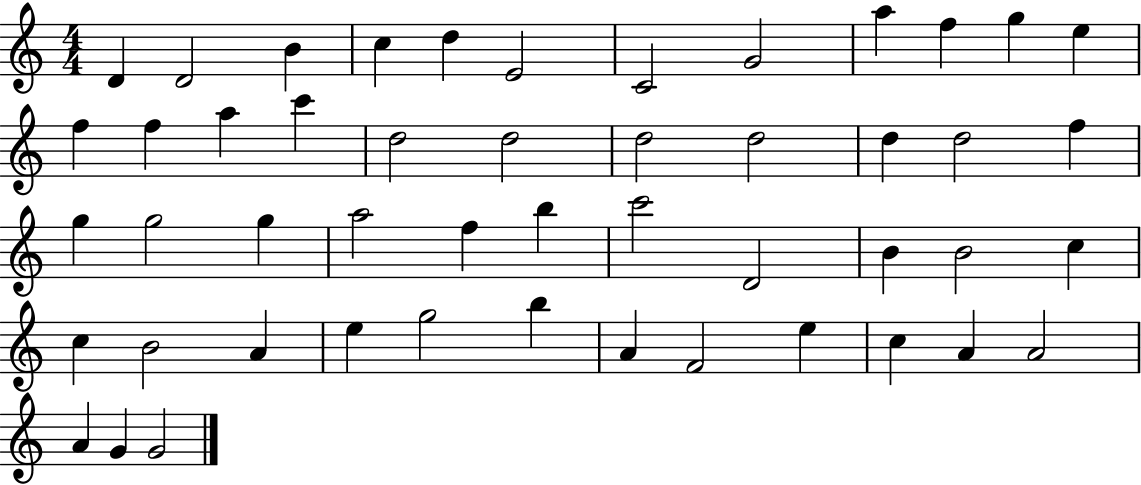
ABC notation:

X:1
T:
M:4/4
L:1/8
K:C
D2 D4 B2 | c2 d2 E4 | C4 G4 | a2 f2 g2 e2 |
f2 f2 a2 c'2 | d4 d4 | d4 d4 | d2 d4 f2 |
g2 g4 g2 | a4 f2 b2 | c'4 D4 | B2 B4 c2 |
c2 B4 A2 | e2 g4 b2 | A2 F4 e2 | c2 A2 A4 |
A2 G2 G4 |]